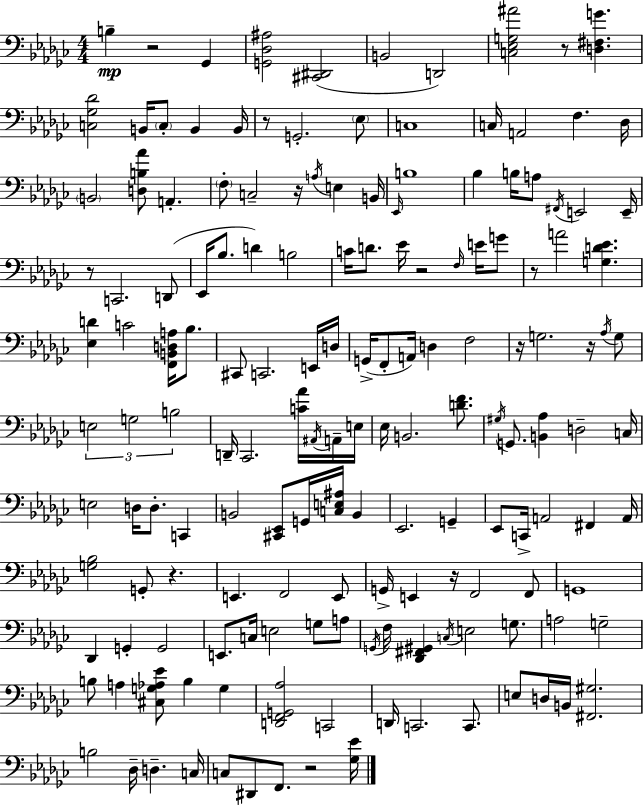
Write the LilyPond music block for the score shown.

{
  \clef bass
  \numericTimeSignature
  \time 4/4
  \key ees \minor
  b4--\mp r2 ges,4 | <g, des ais>2 <cis, dis,>2( | b,2 d,2) | <c ees g ais'>2 r8 <d fis g'>4. | \break <c ges des'>2 b,16 \parenthesize c8-. b,4 b,16 | r8 g,2.-. \parenthesize ees8 | c1 | c16 a,2 f4. des16 | \break \parenthesize b,2 <d b aes'>8 a,4.-. | \parenthesize f8-. c2-- r16 \acciaccatura { a16 } e4 b,16 | \grace { ees,16 } b1 | bes4 b16 a8 \acciaccatura { fis,16 } e,2 e,16-- | \break r8 c,2. d,8( | ees,16 bes8. d'4) b2 | c'16 d'8. ees'16 r2 \grace { f16 } e'16 g'8 | r8 a'2 <g d' ees'>4. | \break <ees d'>4 c'2 <f, b, d a>16 bes8. | cis,8 c,2. e,16 d16 | g,16->( f,8-. a,16) d4 f2 | r16 g2. r16 \acciaccatura { aes16 } g8 | \break \tuplet 3/2 { e2 g2 b2 } | d,16-- ces,2. <c' aes'>16 \acciaccatura { ais,16 } a,16-- e16 | ees16 b,2. <d' f'>8. | \acciaccatura { gis16 } g,8. <b, aes>4 d2-- c16 | \break e2 d16 d8.-. c,4 | b,2 <cis, ees,>8 g,16 <c e ais>16 b,4 | ees,2. g,4-- | ees,8 c,16-> a,2 fis,4 a,16 | \break <g bes>2 g,8-. r4. | e,4. f,2 e,8 | g,16-> e,4 r16 f,2 f,8 | g,1 | \break des,4 g,4-. g,2 | e,8. c16 e2 g8 a8 | \acciaccatura { g,16 } f16 <des, fis, gis,>4 \acciaccatura { c16 } e2 g8. | a2 g2-- | \break b8 a4 <cis g aes ees'>8 b4 g4 | <d, f, g, aes>2 c,2 | d,16 c,2. c,8. | e8 d16 b,16 <fis, gis>2. | \break b2 des16-- d4.-- c16 | c8 dis,8 f,8. r2 <ges ees'>16 | \bar "|."
}